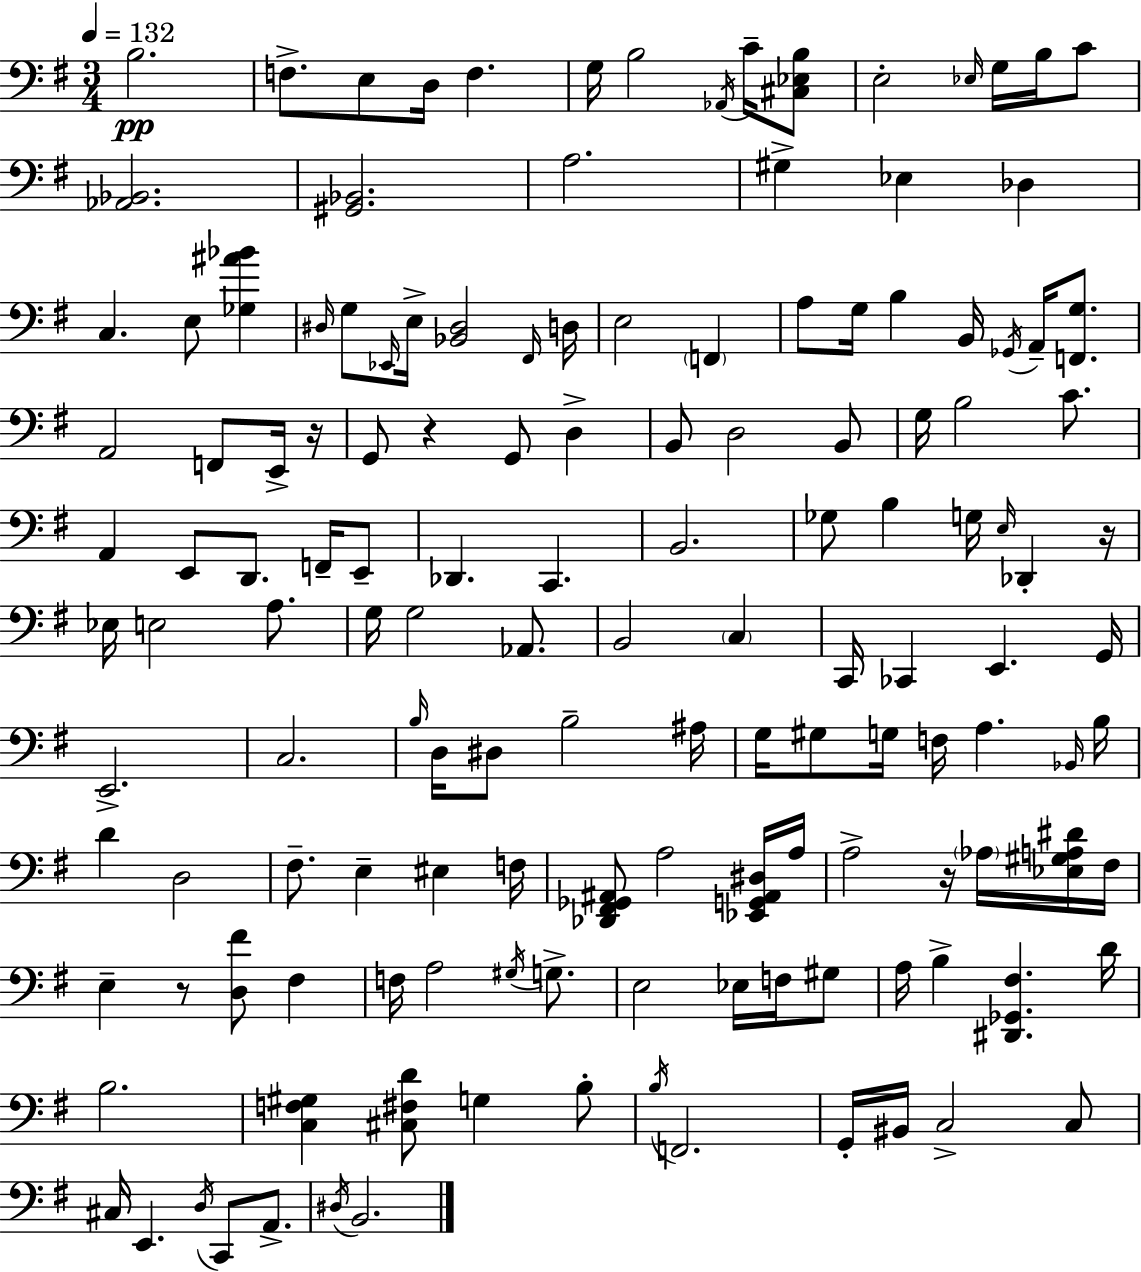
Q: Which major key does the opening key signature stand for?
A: G major